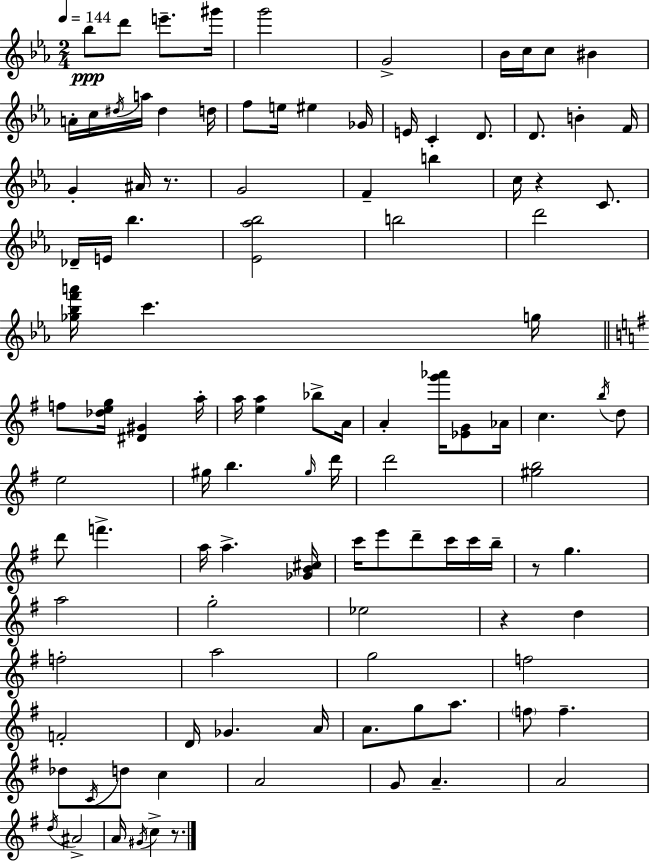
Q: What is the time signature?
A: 2/4